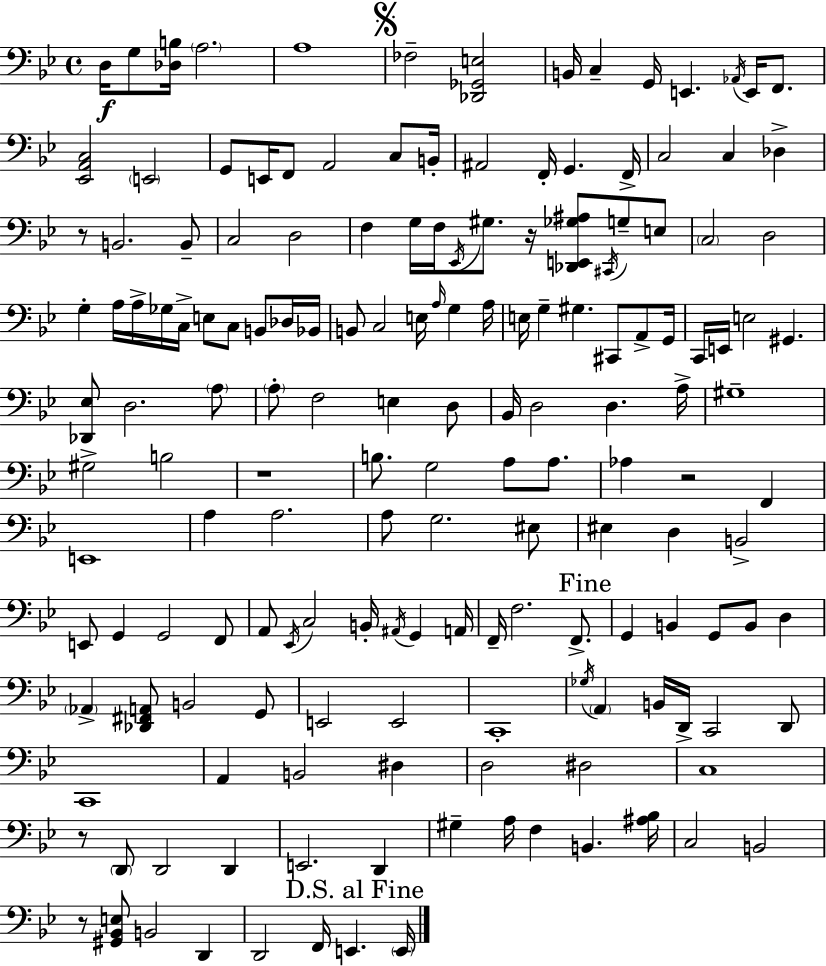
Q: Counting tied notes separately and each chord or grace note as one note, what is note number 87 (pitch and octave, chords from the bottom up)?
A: A3